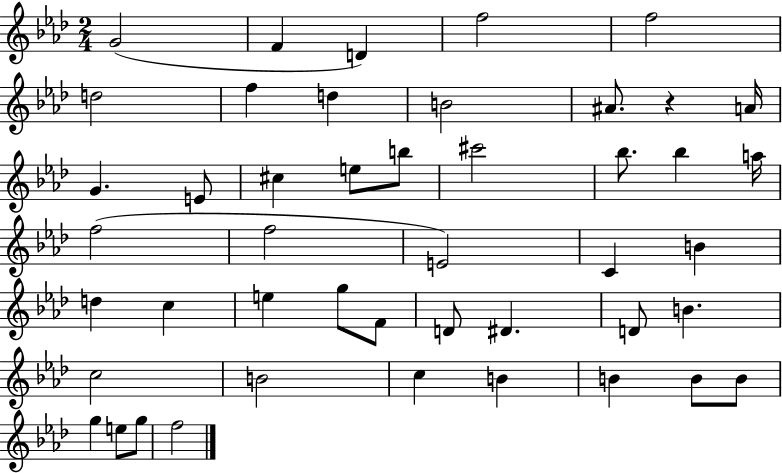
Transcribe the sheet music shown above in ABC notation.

X:1
T:
M:2/4
L:1/8
K:Ab
(G4 | F2 =D2) | f4 | f4 |
=d4 | f2 =d2 | =B4 | ^A3/2 z2 =A/2 |
G3 =E | ^c2 =e =b | ^c'4 | b3/2 b2 =a/2 |
(f4 | f4 | =E4) | C2 =B2 |
=d2 c2 | =e2 g F | =D ^D3 | =D =B3 |
c4 | =B4 | c2 =B2 | =B2 =B =B |
g2 =e g | f4 |]